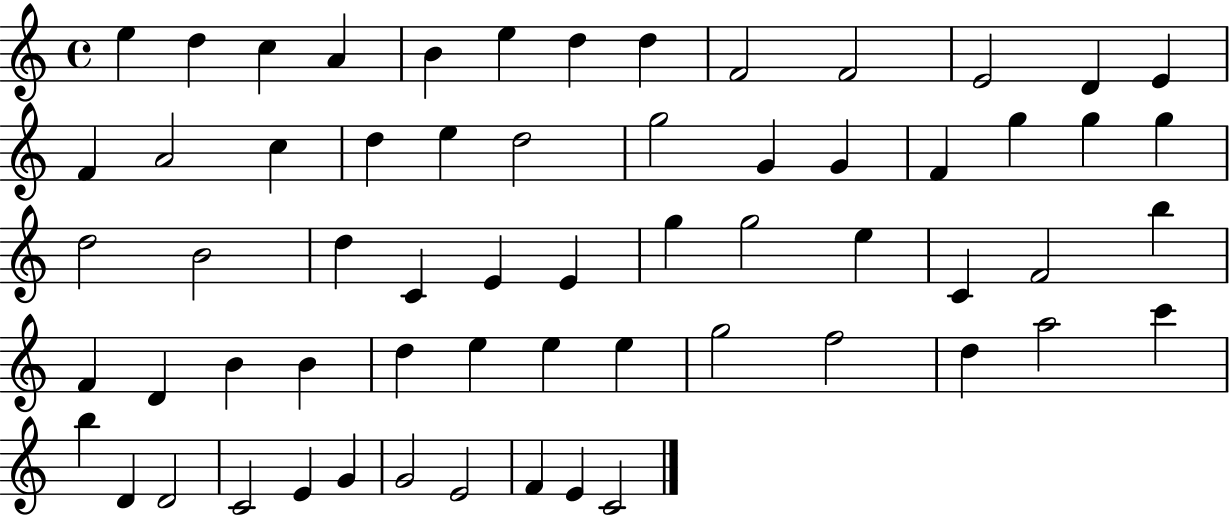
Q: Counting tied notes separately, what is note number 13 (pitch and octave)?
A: E4